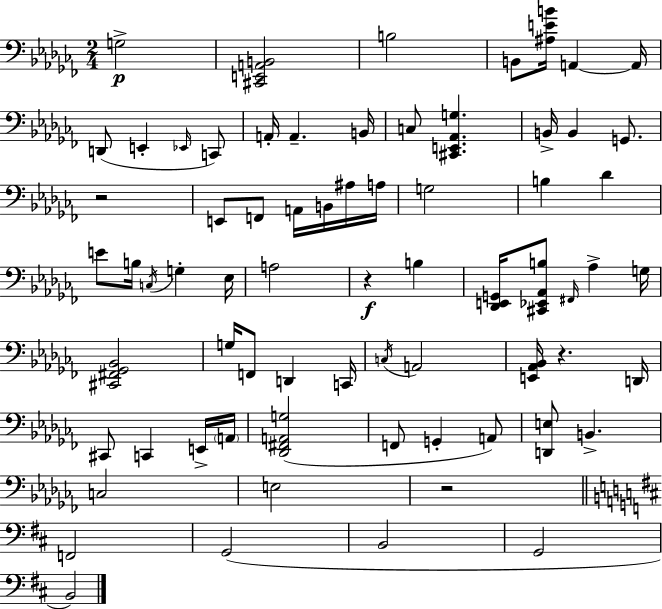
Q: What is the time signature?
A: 2/4